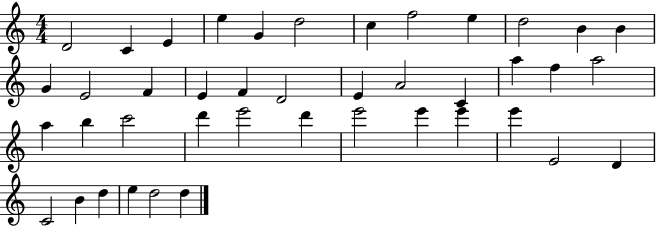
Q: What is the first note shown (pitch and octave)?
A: D4